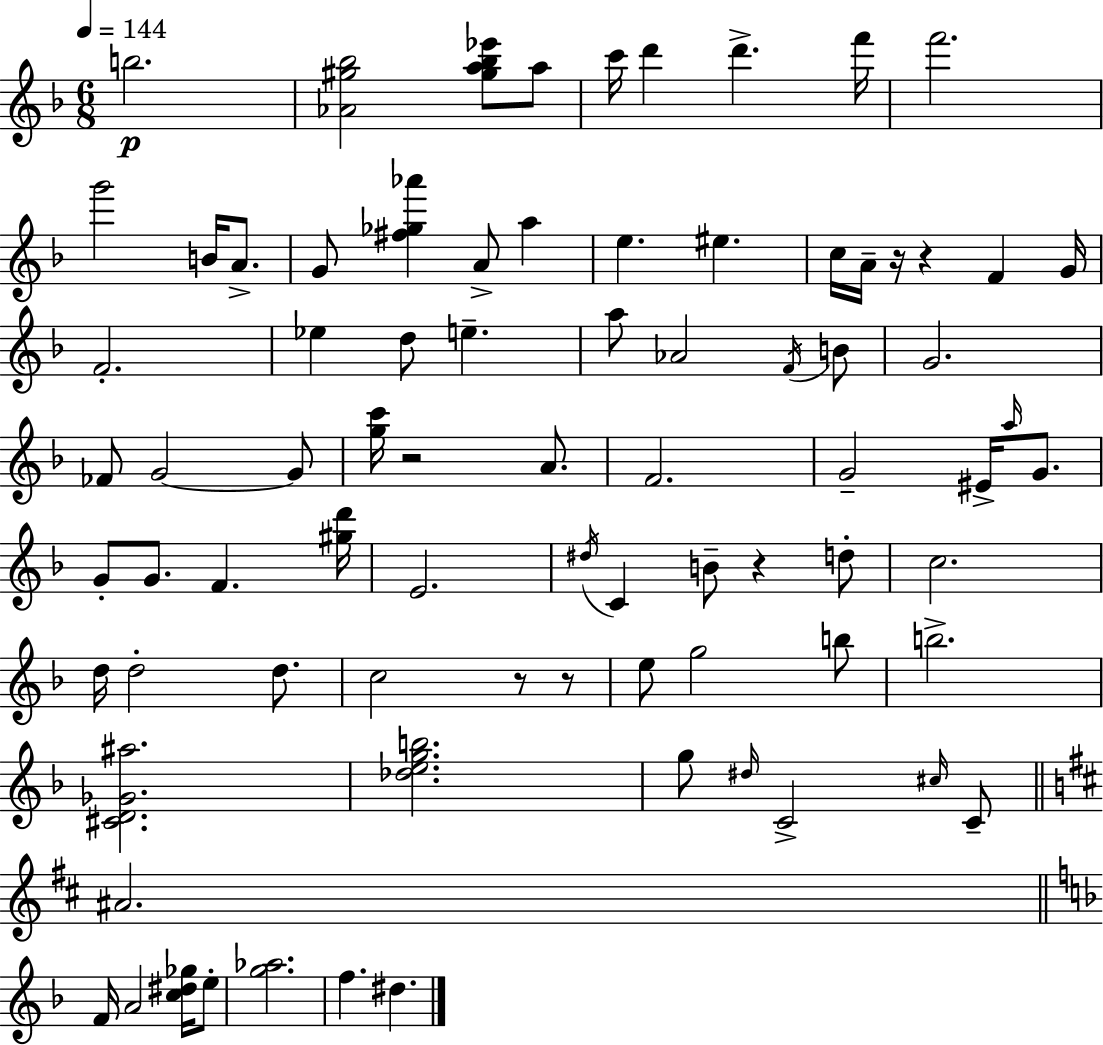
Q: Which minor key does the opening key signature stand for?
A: D minor